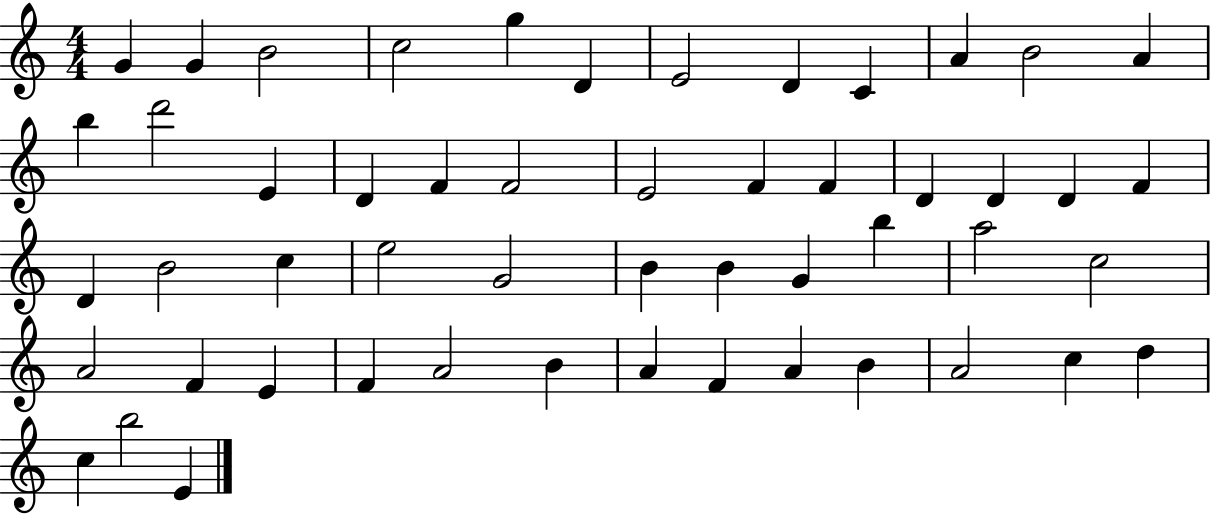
{
  \clef treble
  \numericTimeSignature
  \time 4/4
  \key c \major
  g'4 g'4 b'2 | c''2 g''4 d'4 | e'2 d'4 c'4 | a'4 b'2 a'4 | \break b''4 d'''2 e'4 | d'4 f'4 f'2 | e'2 f'4 f'4 | d'4 d'4 d'4 f'4 | \break d'4 b'2 c''4 | e''2 g'2 | b'4 b'4 g'4 b''4 | a''2 c''2 | \break a'2 f'4 e'4 | f'4 a'2 b'4 | a'4 f'4 a'4 b'4 | a'2 c''4 d''4 | \break c''4 b''2 e'4 | \bar "|."
}